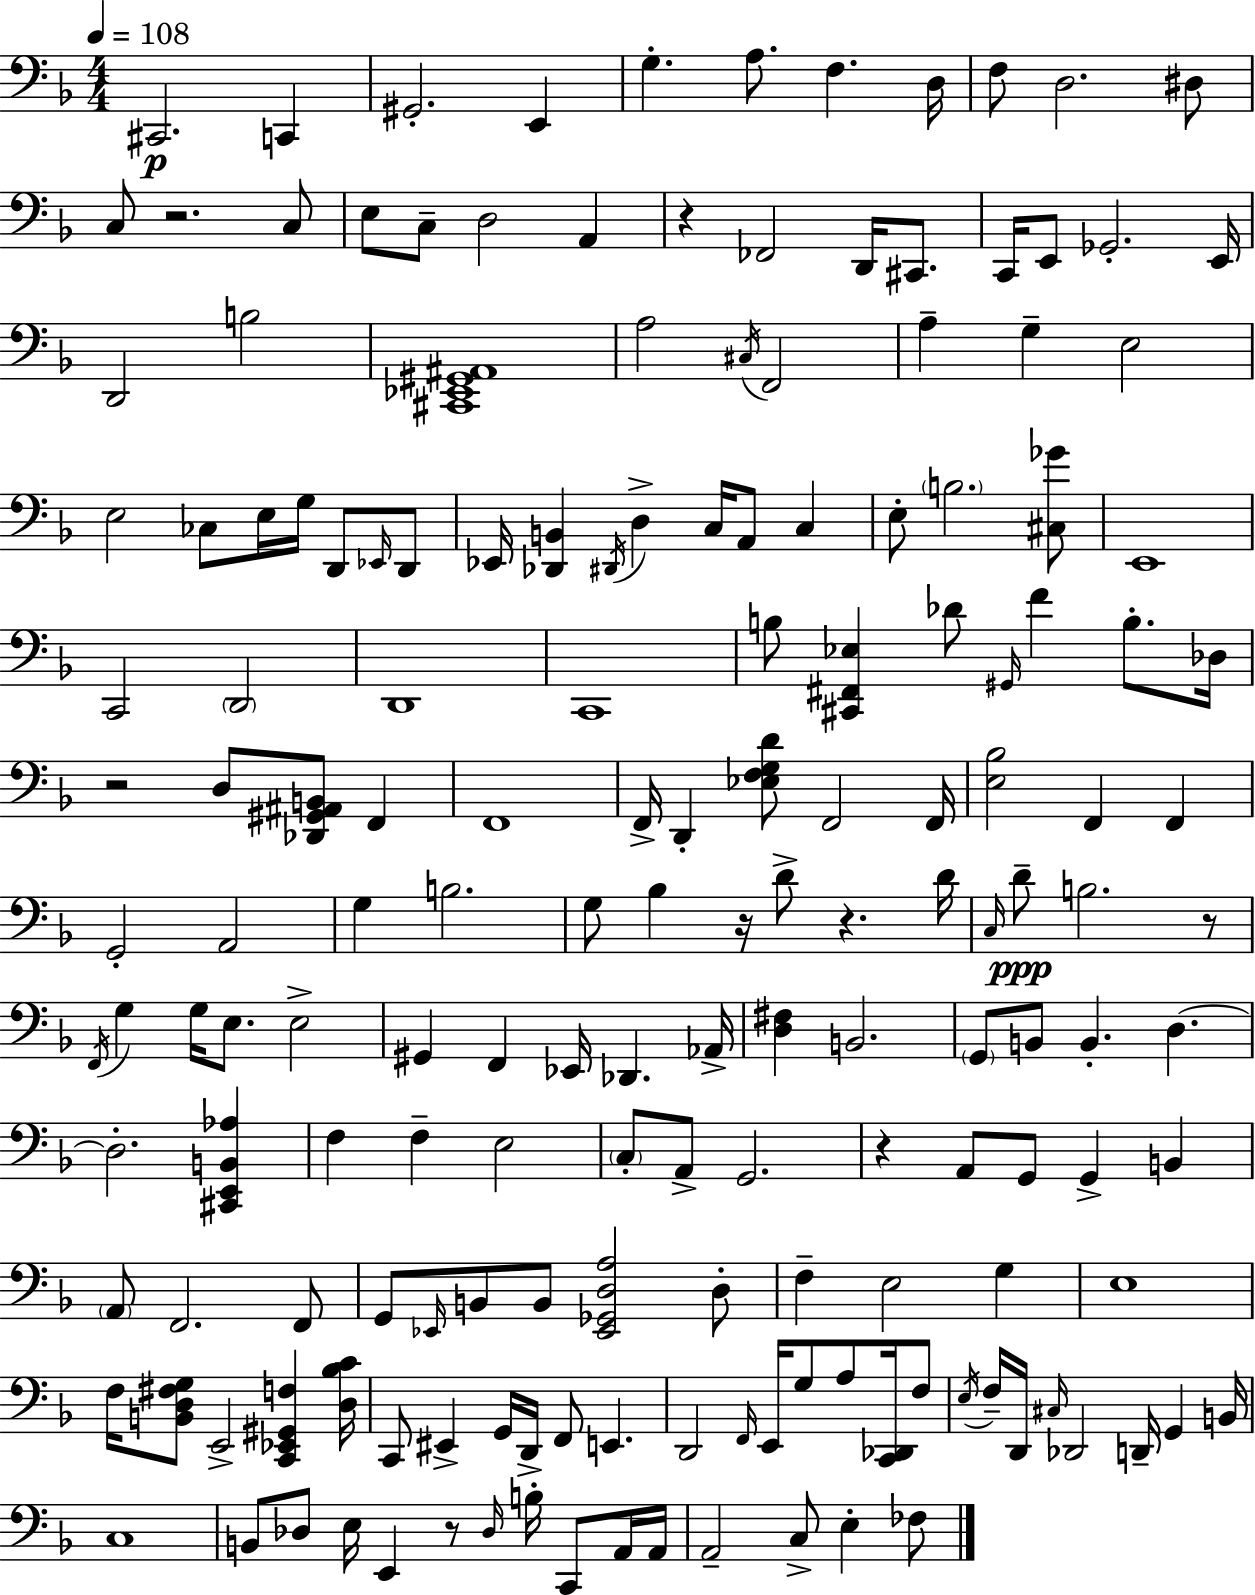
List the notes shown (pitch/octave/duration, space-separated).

C#2/h. C2/q G#2/h. E2/q G3/q. A3/e. F3/q. D3/s F3/e D3/h. D#3/e C3/e R/h. C3/e E3/e C3/e D3/h A2/q R/q Fb2/h D2/s C#2/e. C2/s E2/e Gb2/h. E2/s D2/h B3/h [C#2,Eb2,G#2,A#2]/w A3/h {C#3/s} F2/h A3/q G3/q E3/h E3/h Cb3/e E3/s G3/s D2/e {Eb2/s} D2/e Eb2/s [Db2,B2]/q {D#2/s} D3/q C3/s A2/e C3/q E3/e B3/h. [C#3,Gb4]/e E2/w C2/h D2/h D2/w C2/w B3/e [C#2,F#2,Eb3]/q Db4/e {G#2/s} F4/q B3/e. Db3/s R/h D3/e [Db2,G#2,A#2,B2]/e F2/q F2/w F2/s D2/q [Eb3,F3,G3,D4]/e F2/h F2/s [E3,Bb3]/h F2/q F2/q G2/h A2/h G3/q B3/h. G3/e Bb3/q R/s D4/e R/q. D4/s {C3/s} D4/e B3/h. R/e {F2/s} G3/q G3/s E3/e. E3/h G#2/q F2/q Eb2/s Db2/q. Ab2/s [D3,F#3]/q B2/h. G2/e B2/e B2/q. D3/q. D3/h. [C#2,E2,B2,Ab3]/q F3/q F3/q E3/h C3/e A2/e G2/h. R/q A2/e G2/e G2/q B2/q A2/e F2/h. F2/e G2/e {Eb2/s} B2/e B2/e [Eb2,Gb2,D3,A3]/h D3/e F3/q E3/h G3/q E3/w F3/s [B2,D3,F#3,G3]/e E2/h [C2,Eb2,G#2,F3]/q [D3,Bb3,C4]/s C2/e E#2/q G2/s D2/s F2/e E2/q. D2/h {F2/s} E2/s G3/e A3/e [C2,Db2]/s F3/e {E3/s} F3/s D2/s {C#3/s} Db2/h D2/s G2/q B2/s C3/w B2/e Db3/e E3/s E2/q R/e {Db3/s} B3/s C2/e A2/s A2/s A2/h C3/e E3/q Fb3/e